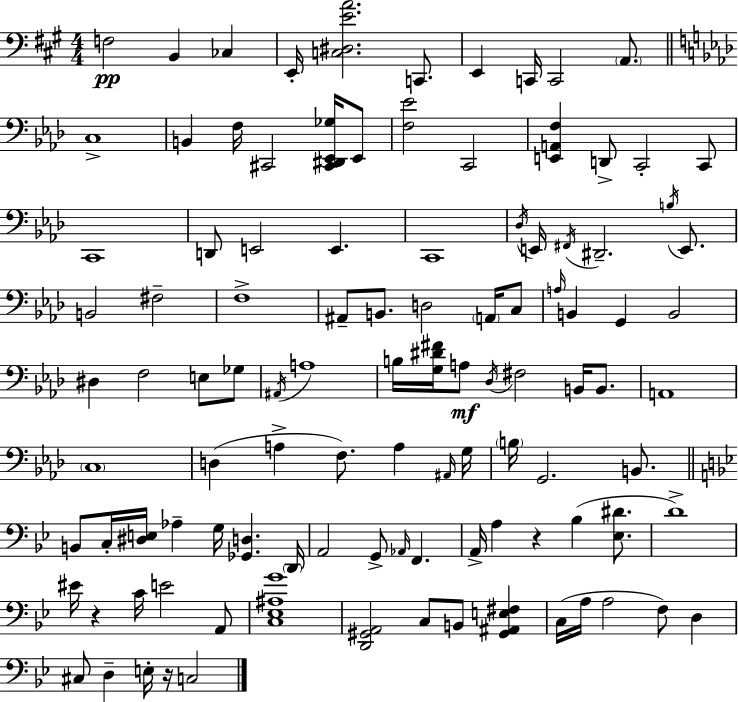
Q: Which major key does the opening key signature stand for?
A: A major